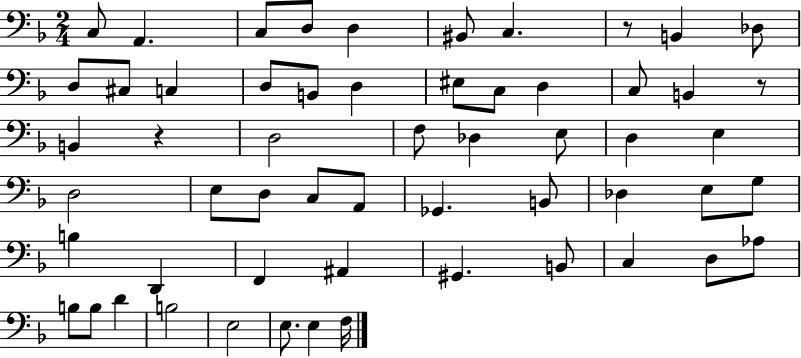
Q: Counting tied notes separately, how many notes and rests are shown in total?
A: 57